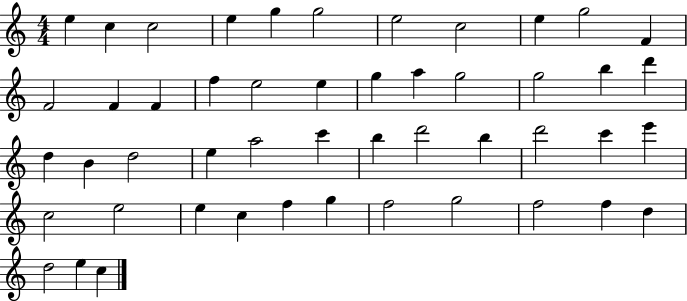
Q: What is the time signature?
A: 4/4